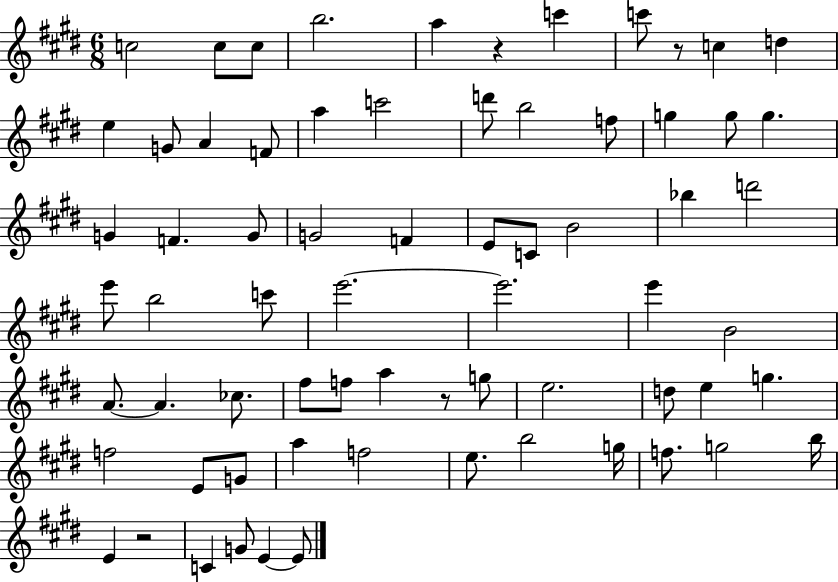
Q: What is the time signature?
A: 6/8